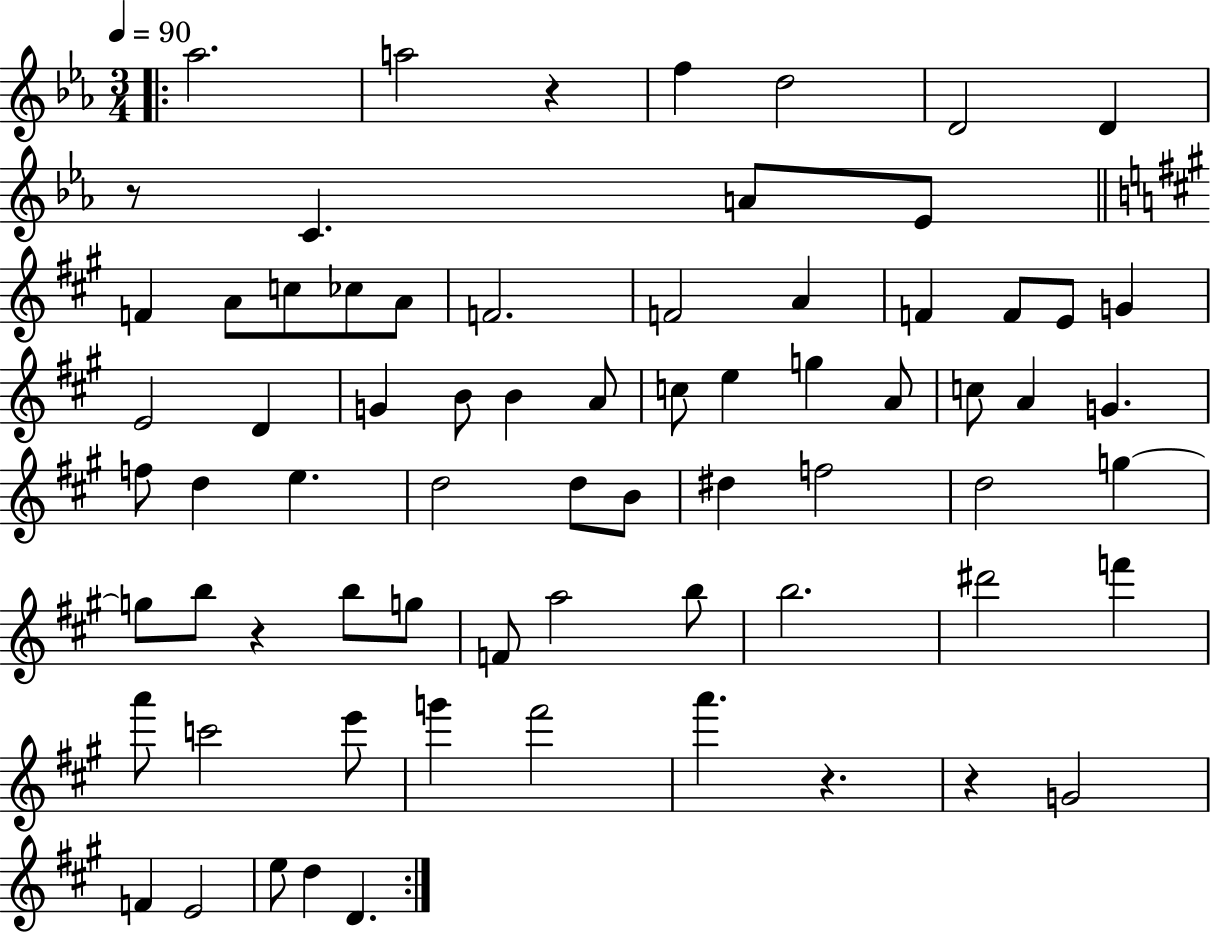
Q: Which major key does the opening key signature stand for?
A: Eb major